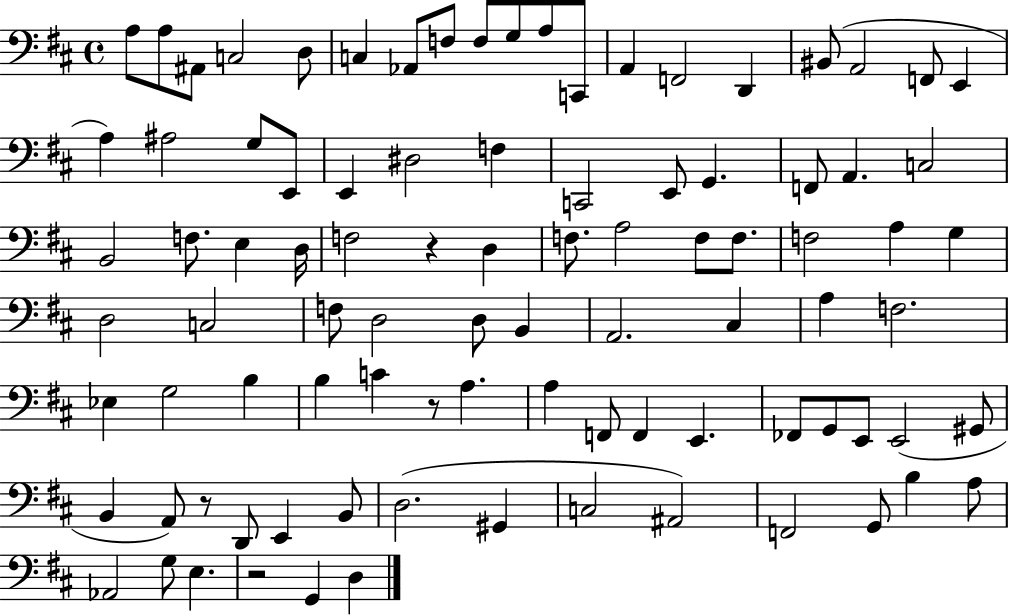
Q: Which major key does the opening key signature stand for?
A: D major